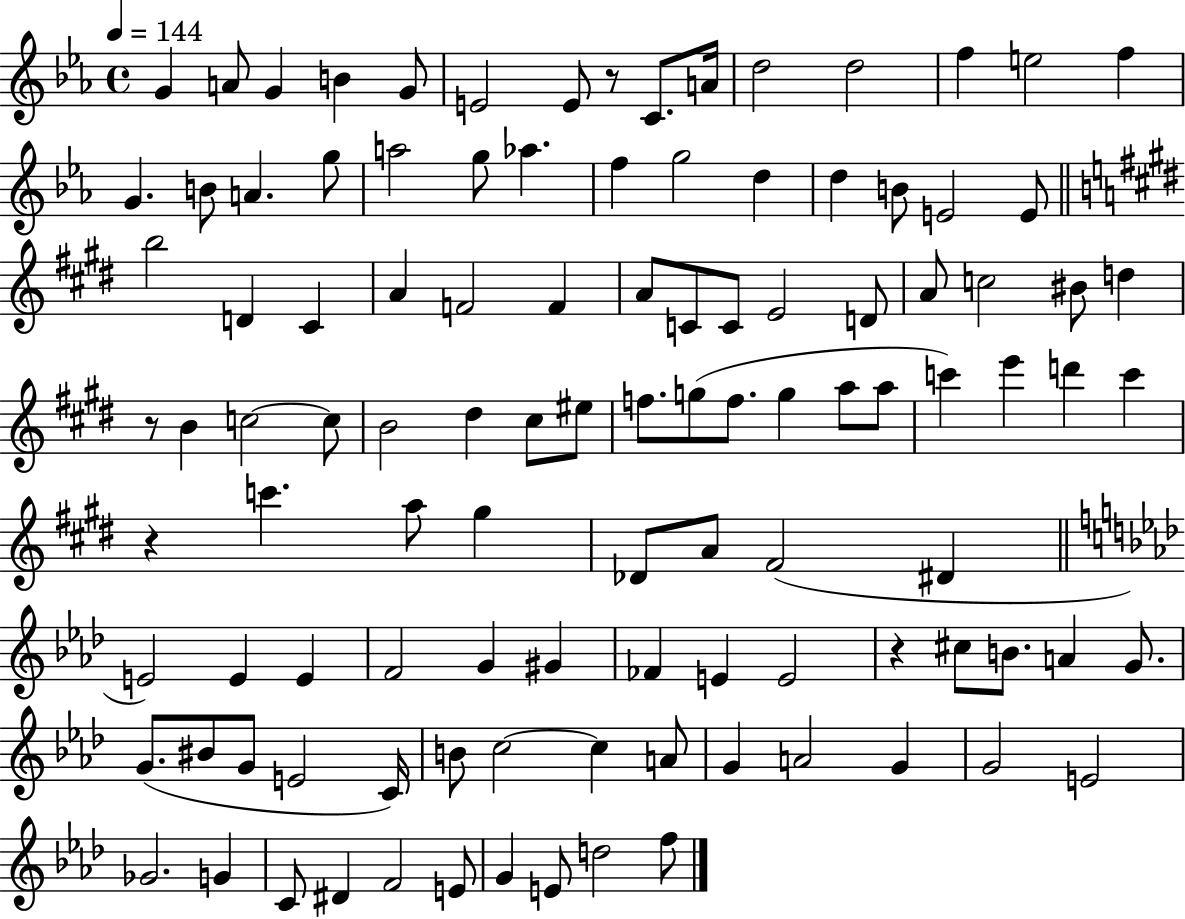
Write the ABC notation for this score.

X:1
T:
M:C
L:1/8
Q:1/4=144
K:Eb
G2 =A G2 =B2 G | =E4 =E z C3/2 =A/2 | d4 d4 | f2 =e4 f2 |
G3 =B =A3 g | =a4 g _a3 | f2 g4 d2 | d2 =B =E4 =E ||
K:E
b4 =D2 C2 | A2 =F4 =F2 | A =C =C E4 =D | A =c4 ^B =d2 |
z B2 =c4- =c | B4 d2 c ^e | =f3/2 (=g =f3/2 =g2 a a | =c'2) e'2 =d'2 =c'2 |
z2 =c'3 a g2 | _D A (F4 ^D2 ||
K:Fm
=E4) =E2 =E2 | F4 G2 ^G2 | _F2 =E2 =E4 | z2 ^c =B3/2 =A2 G3/2 |
(G3/2 ^B G =E4 C/2) | =B c4- c2 =A | G2 =A4 G2 | G4 =E4 |
_G6 =G2 | C ^D2 F4 =E | G2 =E =d4 f |]